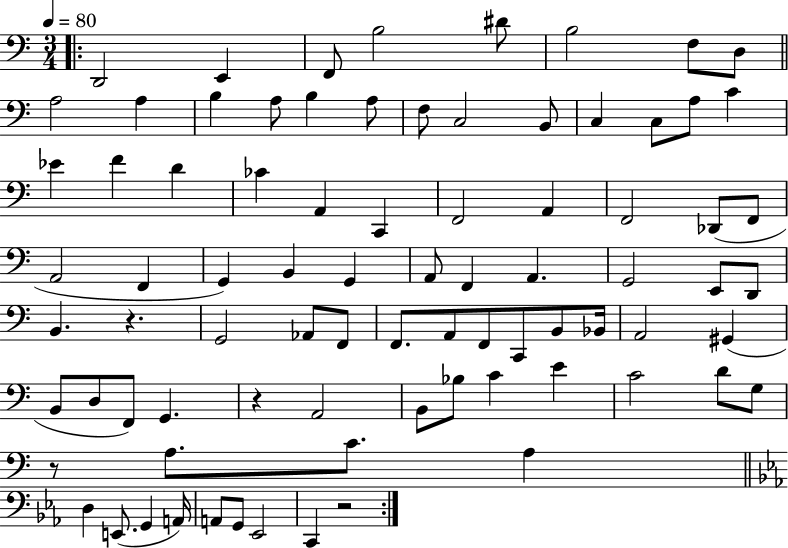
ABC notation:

X:1
T:
M:3/4
L:1/8
Q:1/4=80
K:C clef=bass
|: D,,4 E,,2 | F,, B,4 ^D | B,4 F, D, ||
K:C clef=bass
A,4 A,2 | B,2 A, B,2 A, | F, C,4 B,, | C,2 C, A, C2 |
_E2 F2 D2 | _C2 A,,2 =C,,2 | F,,4 A,,2 | F,,4 (_D,, F,, |
A,,4 F,,2 | G,,2) B,,2 G,,2 | A,, F,,2 A,,3 | G,,4 E,, D,, |
B,,3 z3 | G,,4 _A,, F,, | F,,3/2 A,, F,, C,, B,, _B,,/2 | A,,4 (^G,,2 |
B,, D, F,,) G,,3 | z2 A,,4 | B,, _B, C2 E2 | C4 D G, |
z A,3/2 C3/2 A,2 ||
K:Cm clef=bass
D,2 (=E,,3/2 G,,2 =A,,/2) | =A,, G,, E,,4 | C,,2 z4 :|